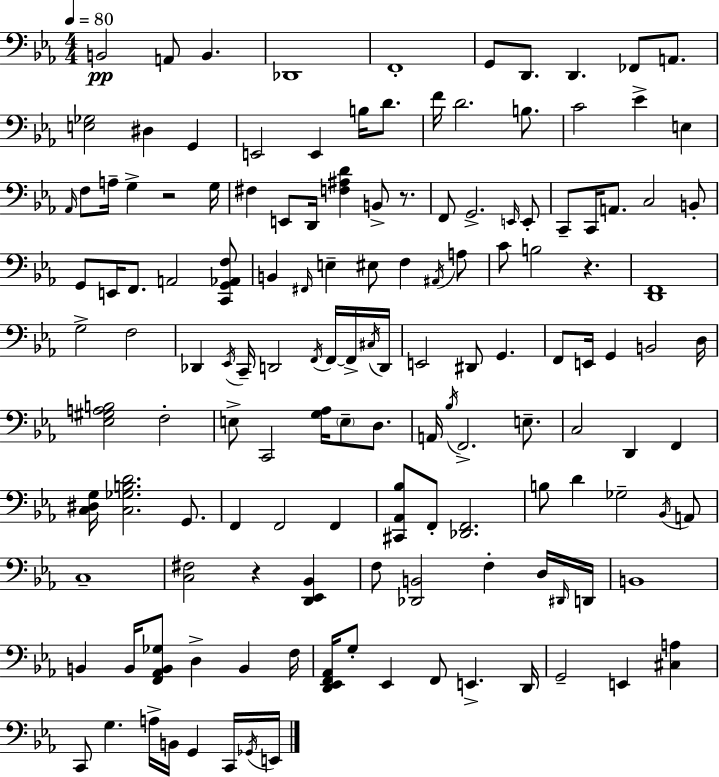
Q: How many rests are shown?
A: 4